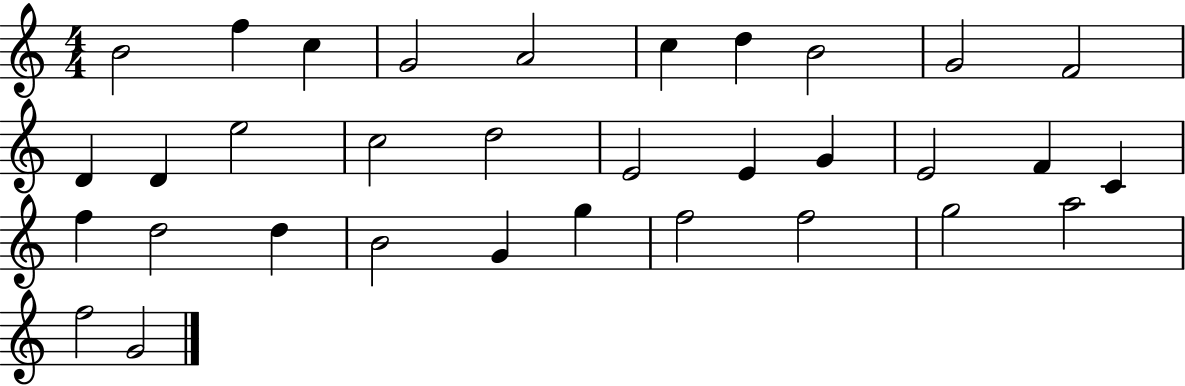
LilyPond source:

{
  \clef treble
  \numericTimeSignature
  \time 4/4
  \key c \major
  b'2 f''4 c''4 | g'2 a'2 | c''4 d''4 b'2 | g'2 f'2 | \break d'4 d'4 e''2 | c''2 d''2 | e'2 e'4 g'4 | e'2 f'4 c'4 | \break f''4 d''2 d''4 | b'2 g'4 g''4 | f''2 f''2 | g''2 a''2 | \break f''2 g'2 | \bar "|."
}